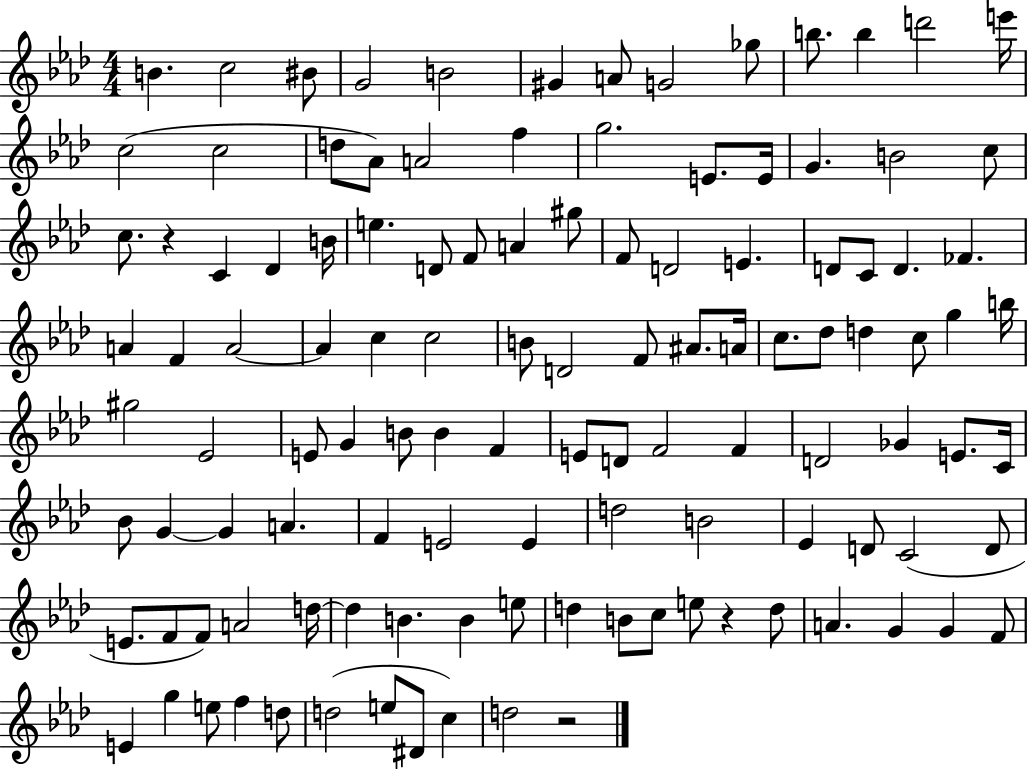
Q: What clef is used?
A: treble